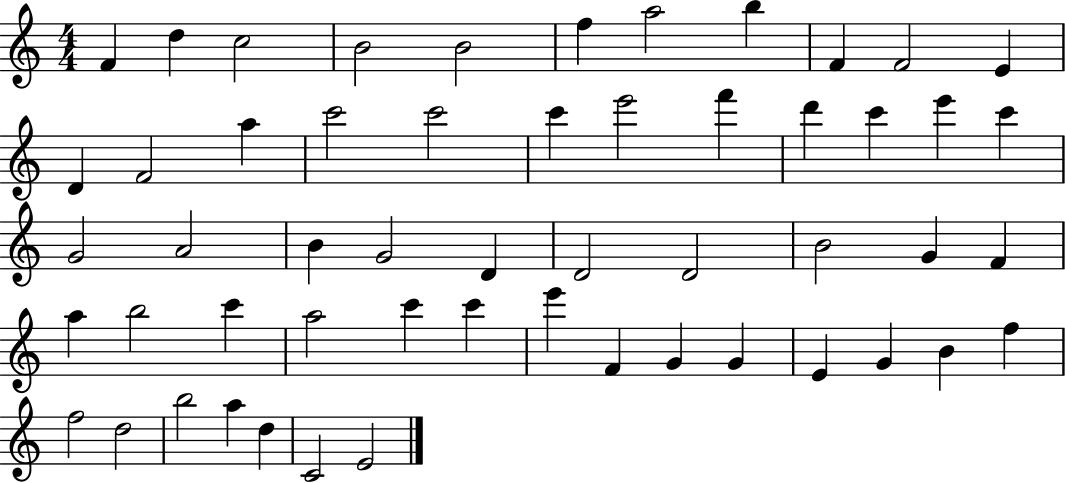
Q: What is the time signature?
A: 4/4